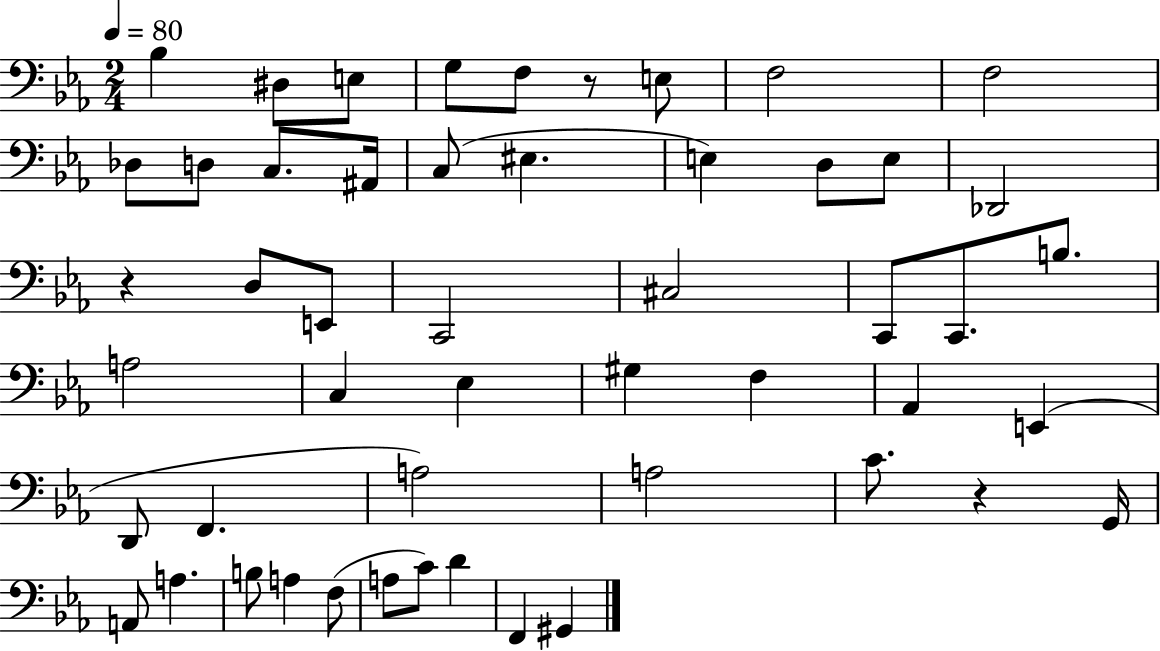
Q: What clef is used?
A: bass